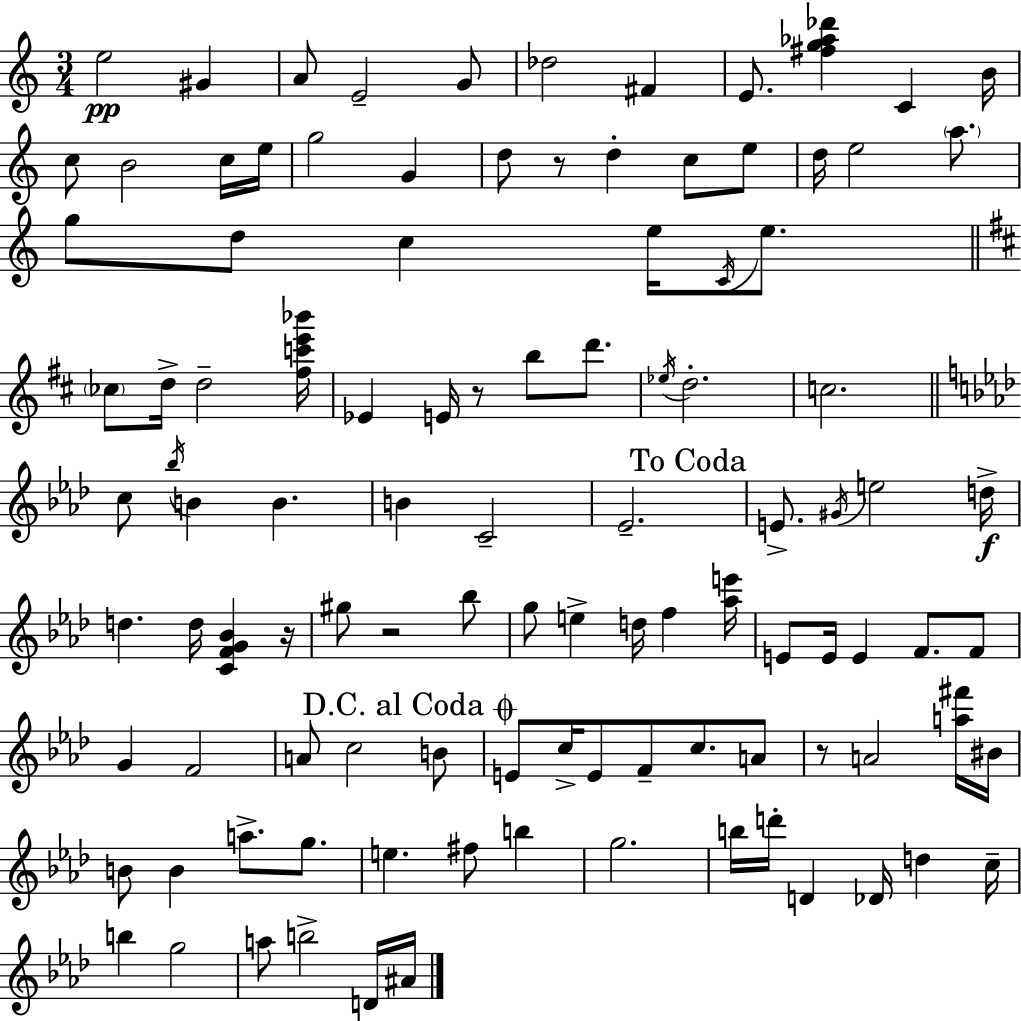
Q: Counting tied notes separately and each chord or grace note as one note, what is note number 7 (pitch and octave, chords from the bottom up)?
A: F#4